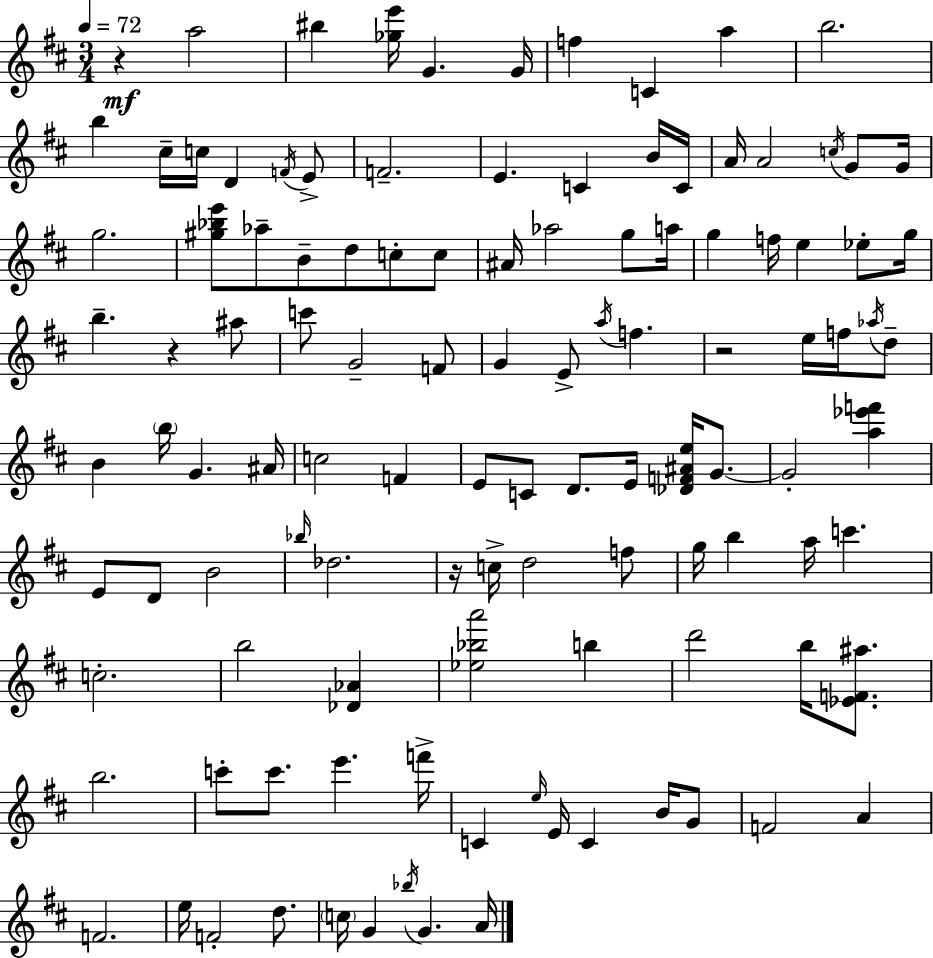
{
  \clef treble
  \numericTimeSignature
  \time 3/4
  \key d \major
  \tempo 4 = 72
  r4\mf a''2 | bis''4 <ges'' e'''>16 g'4. g'16 | f''4 c'4 a''4 | b''2. | \break b''4 cis''16-- c''16 d'4 \acciaccatura { f'16 } e'8-> | f'2.-- | e'4. c'4 b'16 c'16 | a'16 a'2 \acciaccatura { c''16 } g'8 g'16 | \break g''2. | <gis'' bes'' e'''>8 aes''8-- b'8-- d''8 c''8-. c''8 | ais'16 aes''2 g''8 a''16 | g''4 f''16 e''4 ees''8-. g''16 | \break b''4.-- r4 ais''8 | c'''8 g'2-- f'8 | g'4 e'8-> \acciaccatura { a''16 } f''4. | r2 e''16 f''16 \acciaccatura { aes''16 } d''8-- | \break b'4 \parenthesize b''16 g'4. ais'16 | c''2 f'4 | e'8 c'8 d'8. e'16 <des' f' ais' e''>16 g'8.~ | g'2-. <a'' ees''' f'''>4 | \break e'8 d'8 b'2 | \grace { bes''16 } des''2. | r16 c''16-> d''2 f''8 | g''16 b''4 a''16 c'''4. | \break c''2.-. | b''2 <des' aes'>4 | <ees'' bes'' a'''>2 b''4 | d'''2 b''16 <ees' f' ais''>8. | \break b''2. | c'''8-. c'''8. e'''4. f'''16-> | c'4 \grace { e''16 } e'16 c'4 b'16 g'8 | f'2 a'4 | \break f'2. | e''16 f'2-. d''8. | \parenthesize c''16 g'4 \acciaccatura { bes''16 } g'4. a'16 | \bar "|."
}